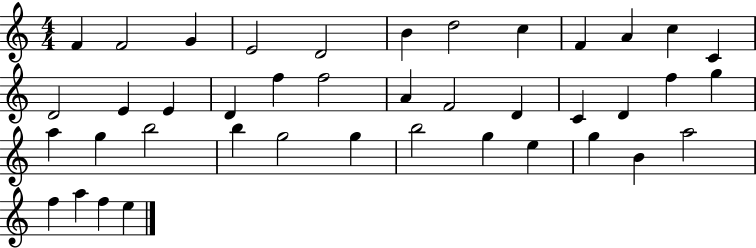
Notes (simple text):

F4/q F4/h G4/q E4/h D4/h B4/q D5/h C5/q F4/q A4/q C5/q C4/q D4/h E4/q E4/q D4/q F5/q F5/h A4/q F4/h D4/q C4/q D4/q F5/q G5/q A5/q G5/q B5/h B5/q G5/h G5/q B5/h G5/q E5/q G5/q B4/q A5/h F5/q A5/q F5/q E5/q